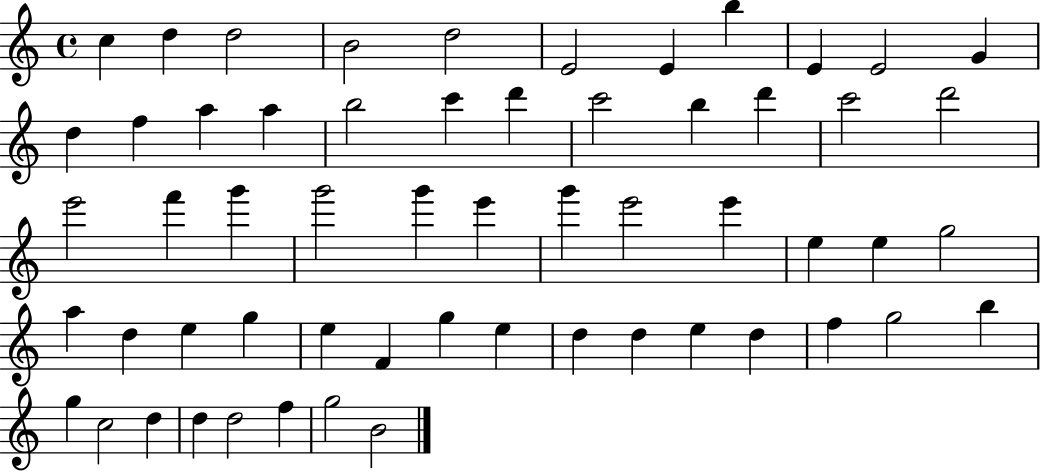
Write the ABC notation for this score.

X:1
T:
M:C
L:1/8
K:C
c2 d2 d4 | B4 d4 | E4 E2 b2 | E2 E4 G2 |
d2 f2 a2 a2 | b4 c'2 d'2 | c'4 b2 d'2 | c'4 d'4 |
e'4 f'2 g'2 | g'4 g'2 e'2 | g'2 e'4 e'2 | e2 e2 g4 |
a2 d2 e2 g2 | e2 F2 g2 e2 | d2 d2 e2 d2 | f2 g4 b2 |
g2 c4 d2 | d2 d4 f2 | g4 B4 |]